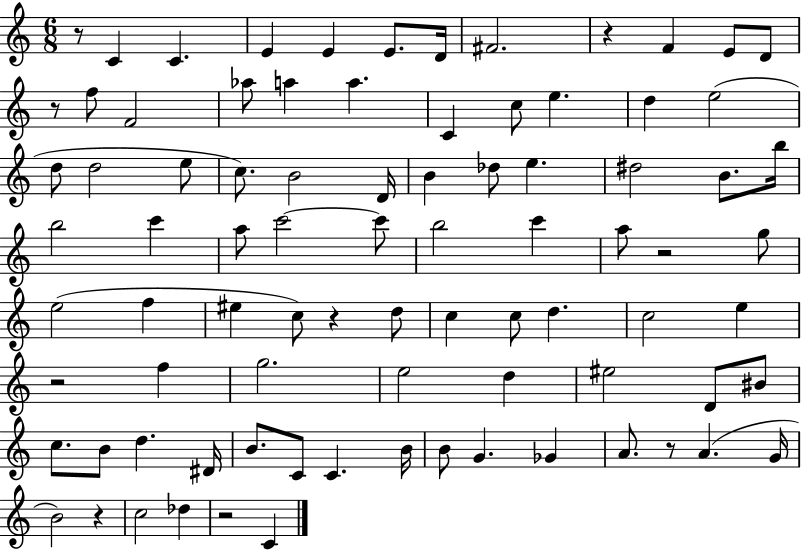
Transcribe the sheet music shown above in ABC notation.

X:1
T:
M:6/8
L:1/8
K:C
z C2 C3 | E2 E2 E3/2 D/2 | ^F6 | z2 F2 E D |
z f F4 | _a =a2 =a3 | C2 c e3 | d2 (e4 |
d d4 e | c3/2) B4 D/2 | B2 _d e3 | ^d4 B3/2 b/2 |
b4 c'2 | a c'4- c' | b4 c'2 | a z4 g |
(e4 f2 | ^e2 c) z2 d | c2 c d3 | c4 e2 |
z4 f2 | g6 | e4 d2 | ^e4 D ^B |
c3/2 B d3 ^D/2 | B3/2 C C3 B/2 | B G3 _G2 | A3/2 z (A3 G/2 |
B4) z2 | c4 _d2 | z4 C2 |]